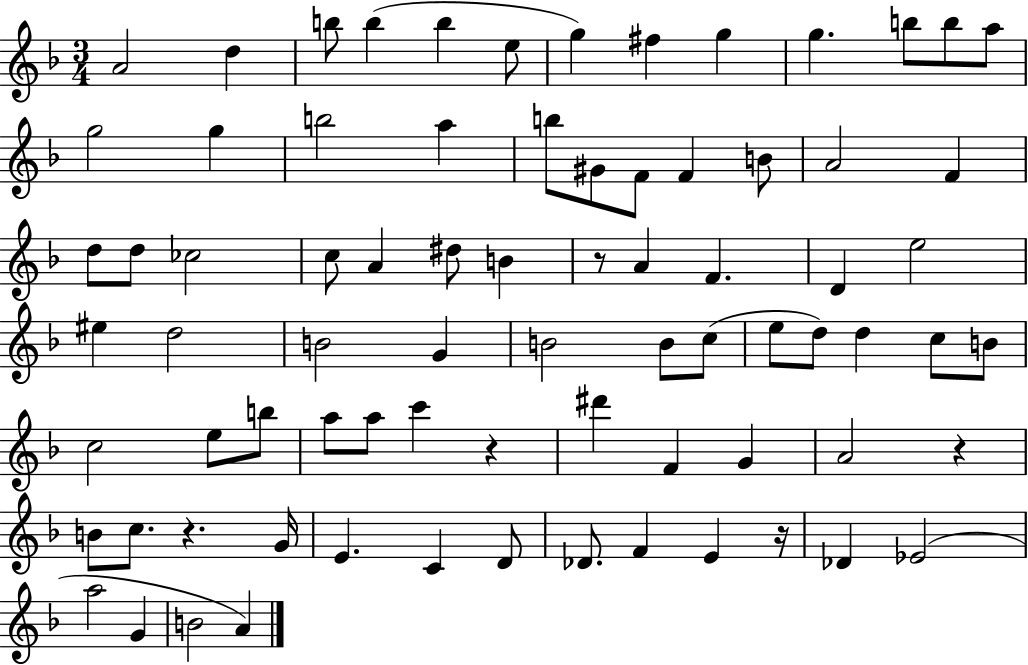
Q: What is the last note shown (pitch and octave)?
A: A4